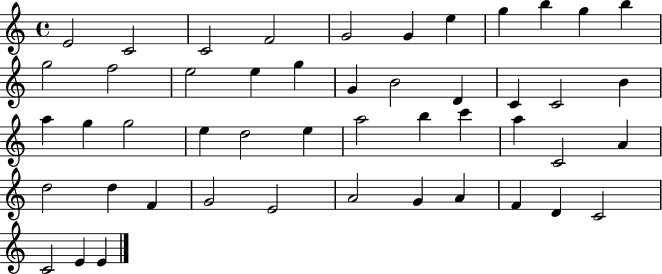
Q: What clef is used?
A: treble